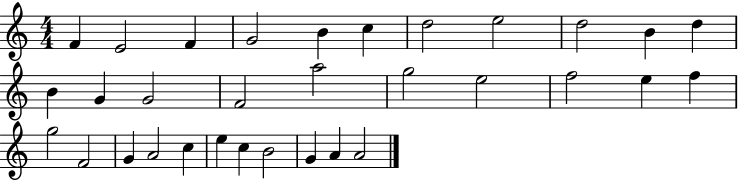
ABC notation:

X:1
T:
M:4/4
L:1/8
K:C
F2 E4 F2 | G4 B2 c2 | d4 e4 | d4 B2 d2 |
B2 G2 G4 | F4 a4 | g4 e4 | f4 e2 f2 |
g4 F4 | G2 A4 c2 | e2 c2 B4 | G2 A2 A4 |]